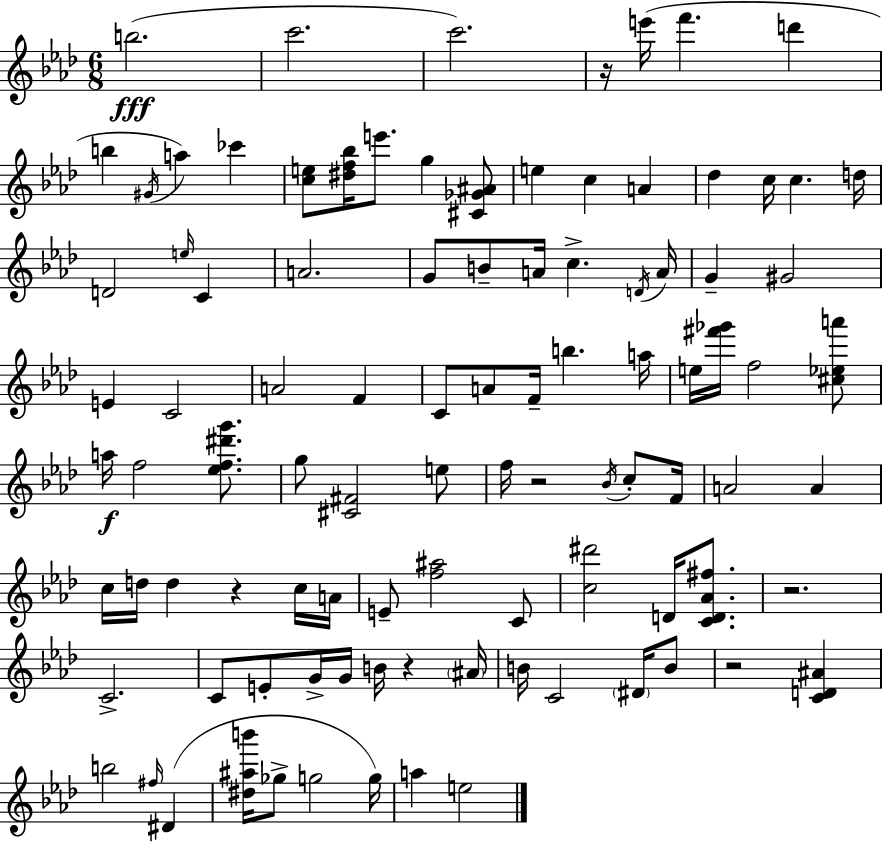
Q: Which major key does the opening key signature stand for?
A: Ab major